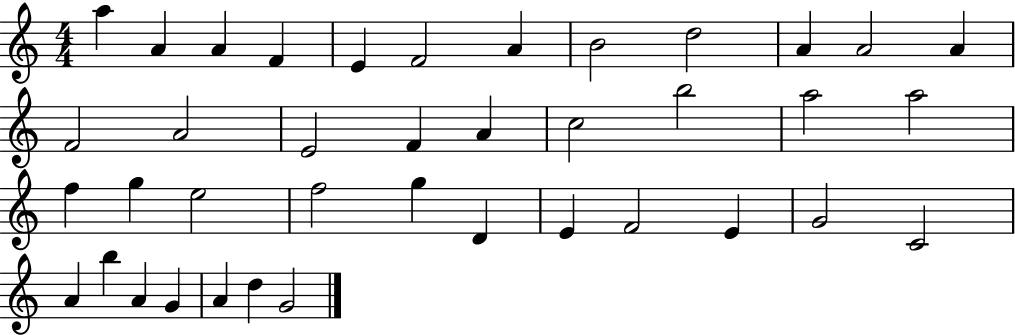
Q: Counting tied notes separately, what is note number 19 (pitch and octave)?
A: B5